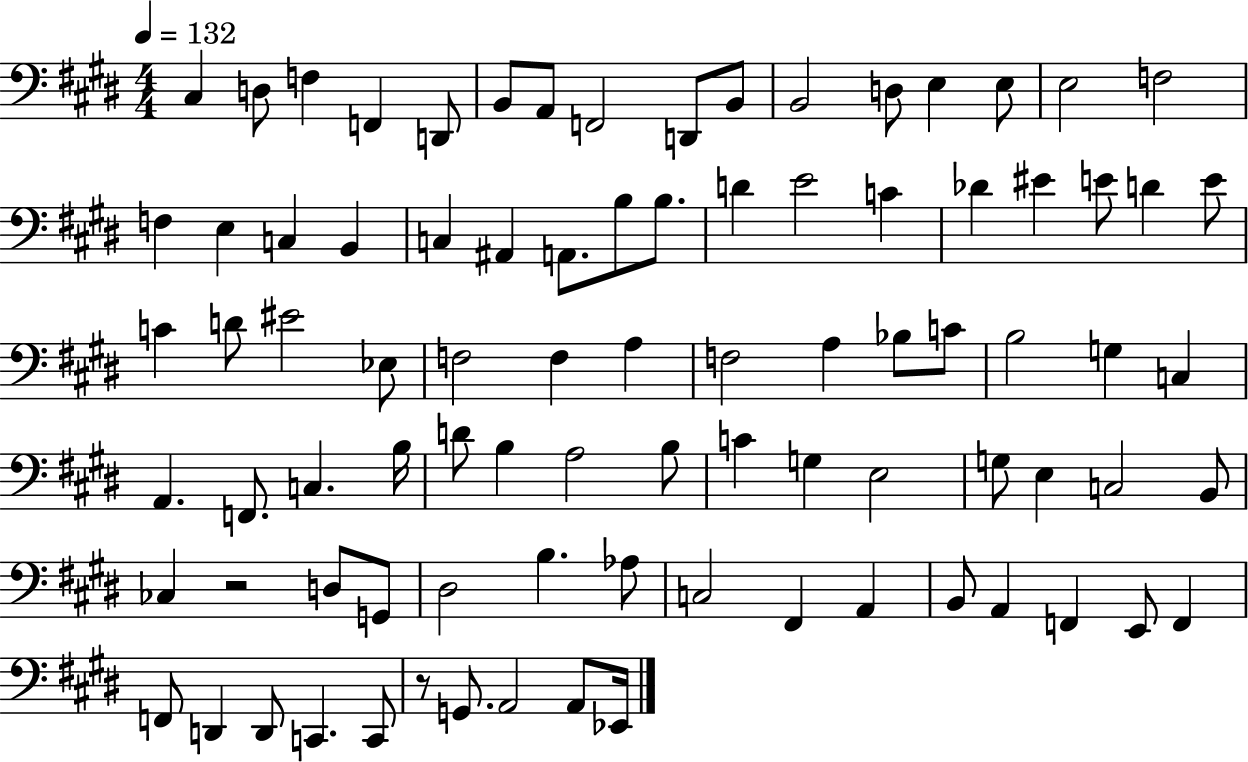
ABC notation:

X:1
T:
M:4/4
L:1/8
Q:1/4=132
K:E clef=bass
C,2 =D, =F,2 =F,,2 =D,, | B,, A,, =F,,4 =D,, B,, | B,,4 =D, E,2 E, | E,4 =F,4 |
=F,2 E,2 =C,2 B,,2 | =C,2 ^A,,2 =A,,3/2 B, B,3/2 | =D2 E4 =C2 | _D2 ^E2 =E =D2 =E |
=C2 =D ^E4 _E, | =F,4 =F,2 A,2 | =F,4 A,2 _B, =C | B,4 =G,2 =C,2 |
A,,3 =F,,3/2 =C,3 B,/2 | =D B,2 A,4 B, | =C2 =G,2 E,4 | =G, E,2 =C,4 B,, |
_C,2 z4 =D, =G,, | D,4 B,3 _A, | =C,4 F,,2 A,,2 | B,, A,,2 =F,,2 E,, =F,,2 |
=F,, =D,,2 =D,, =C,,3 =C,, | z =G,,3/2 A,,4 A,, _E,,/2 |]